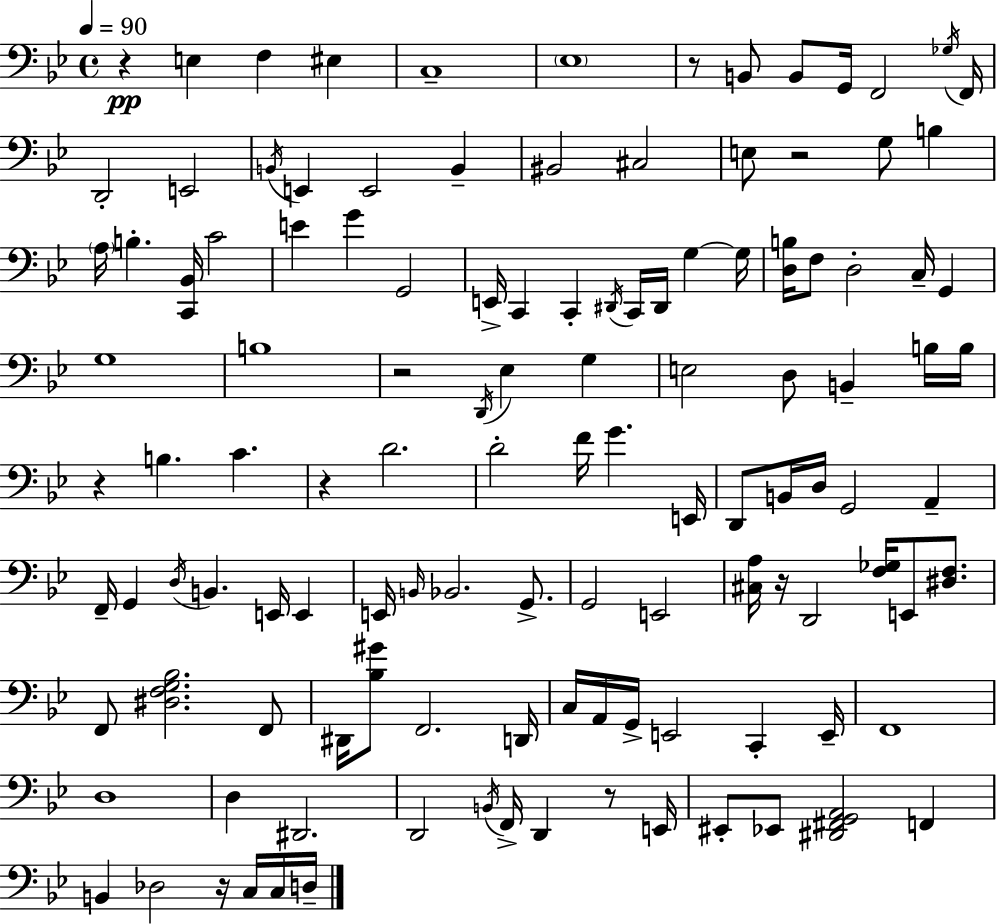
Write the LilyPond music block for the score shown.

{
  \clef bass
  \time 4/4
  \defaultTimeSignature
  \key g \minor
  \tempo 4 = 90
  r4\pp e4 f4 eis4 | c1-- | \parenthesize ees1 | r8 b,8 b,8 g,16 f,2 \acciaccatura { ges16 } f,16 | \break d,2-. e,2 | \acciaccatura { b,16 } e,4 e,2 b,4-- | bis,2 cis2 | e8 r2 g8 b4 | \break \parenthesize a16 b4.-. <c, bes,>16 c'2 | e'4 g'4 g,2 | e,16-> c,4 c,4-. \acciaccatura { dis,16 } c,16 dis,16 g4~ g16 | <d b>16 f8 d2-. c16-- g,4 | \break g1 | b1 | r2 \acciaccatura { d,16 } ees4 g4 | e2 d8 b,4-- b16 b16 | \break r4 b4. c'4. | r4 d'2. | d'2-. f'16 g'4. e,16 | d,8 b,16 d16 g,2 a,4-- | \break f,16-- g,4 \acciaccatura { d16 } b,4. e,16 e,4 | e,16 \grace { b,16 } bes,2. g,8.-> | g,2 e,2 | <cis a>16 r16 d,2 <f ges>16 e,8 <dis f>8. | \break f,8 <dis f g bes>2. f,8 | dis,16 <bes gis'>8 f,2. d,16 | c16 a,16 g,16-> e,2 c,4-. e,16-- | f,1 | \break d1 | d4 dis,2. | d,2 \acciaccatura { b,16 } f,16-> d,4 r8 e,16 | eis,8-. ees,8 <dis, fis, g, a,>2 f,4 | \break b,4 des2 r16 c16 c16 d16-- | \bar "|."
}